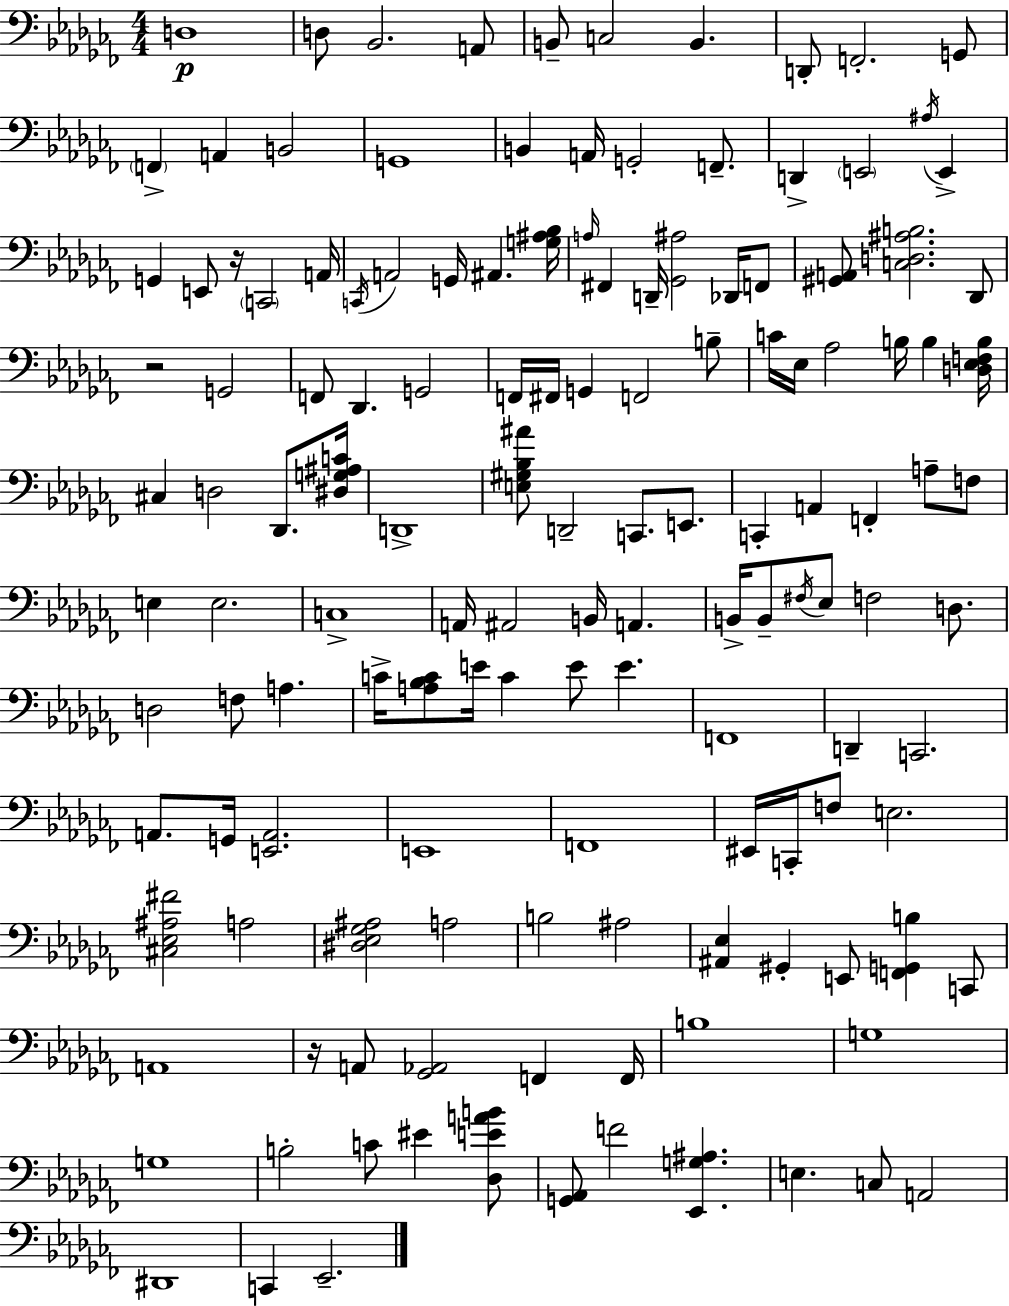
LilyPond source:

{
  \clef bass
  \numericTimeSignature
  \time 4/4
  \key aes \minor
  d1\p | d8 bes,2. a,8 | b,8-- c2 b,4. | d,8-. f,2.-. g,8 | \break \parenthesize f,4-> a,4 b,2 | g,1 | b,4 a,16 g,2-. f,8.-- | d,4-> \parenthesize e,2 \acciaccatura { ais16 } e,4-> | \break g,4 e,8 r16 \parenthesize c,2 a,16 | \acciaccatura { c,16 } a,2 g,16 ais,4. <g ais bes>16 | \grace { a16 } fis,4 d,16-- <ges, ais>2 des,16 f,8 | <gis, a,>8 <c d ais b>2. des,8 | \break r2 g,2 | f,8 des,4. g,2 | f,16 fis,16 g,4 f,2 b8-- | c'16 ees16 aes2 b16 b4 <d ees f b>16 | \break cis4 d2 des,8. <dis g ais c'>16 | d,1-> | <e gis bes ais'>8 d,2-- c,8. e,8. | c,4-. a,4 f,4-. a8-- f8 | \break e4 e2. | c1-> | a,16 ais,2 b,16 a,4. | b,16-> b,8-- \acciaccatura { fis16 } ees8 f2 d8. | \break d2 f8 a4. | c'16-> <a bes c'>8 e'16 c'4 e'8 e'4. | f,1 | d,4-- c,2. | \break a,8. g,16 <e, a,>2. | e,1 | f,1 | eis,16 c,16-. f8 e2. | \break <cis ees ais fis'>2 a2 | <dis ees ges ais>2 a2 | b2 ais2 | <ais, ees>4 gis,4-. e,8 <f, g, b>4 c,8 | \break a,1 | r16 a,8 <ges, aes,>2 f,4 f,16 | b1 | g1 | \break g1 | b2-. c'8 eis'4 <des e' a' b'>8 | <g, aes,>8 f'2 <ees, g ais>4. | e4. c8 a,2 | \break dis,1 | c,4 ees,2.-- | \bar "|."
}